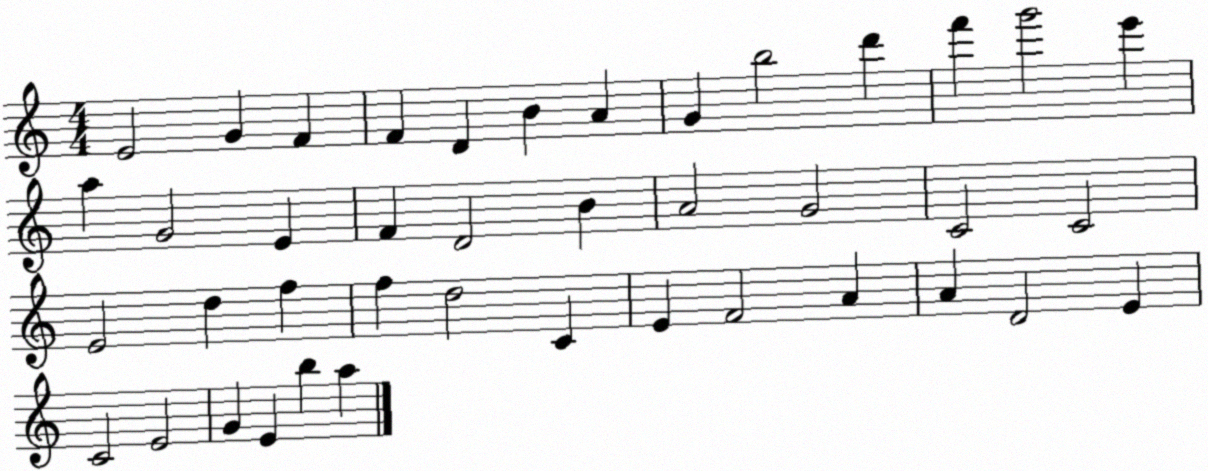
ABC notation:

X:1
T:
M:4/4
L:1/8
K:C
E4 G2 F2 | F2 D2 B2 A2 | G2 b4 d'2 | f'2 g'4 e'2 |
a2 G4 E2 | F2 D4 B2 | A4 G4 | C4 C4 |
E4 d2 f2 | f2 d4 C2 | E2 F4 A2 | A2 D4 E2 |
C4 E4 | G2 E2 b2 a2 |]